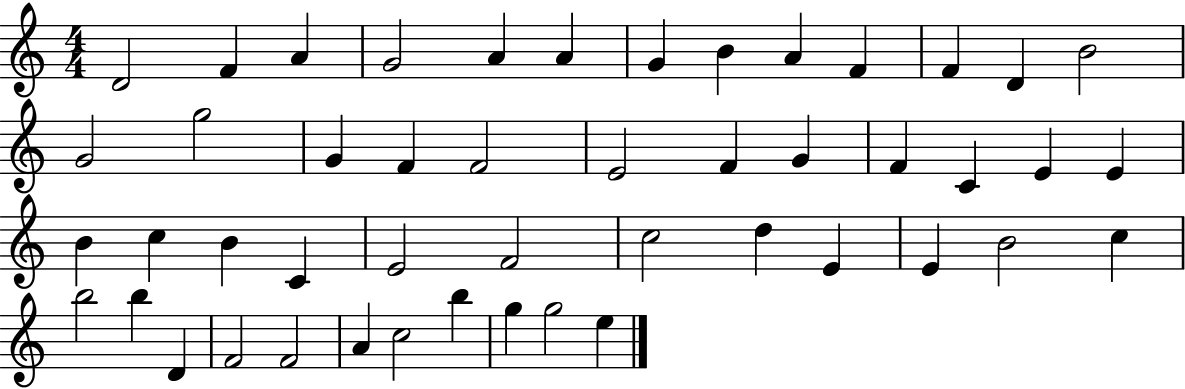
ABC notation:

X:1
T:
M:4/4
L:1/8
K:C
D4 F2 A2 | G4 A2 A2 | G2 B2 A2 F2 | F2 D2 B4 |
G4 g4 | G2 F2 F4 | E4 F2 G2 | F2 C2 E2 E2 |
B2 c2 B2 C2 | E4 F4 | c4 d2 E2 | E2 B4 c2 |
b4 b2 D2 | F4 F4 | A2 c4 b2 | g2 g4 e2 |]